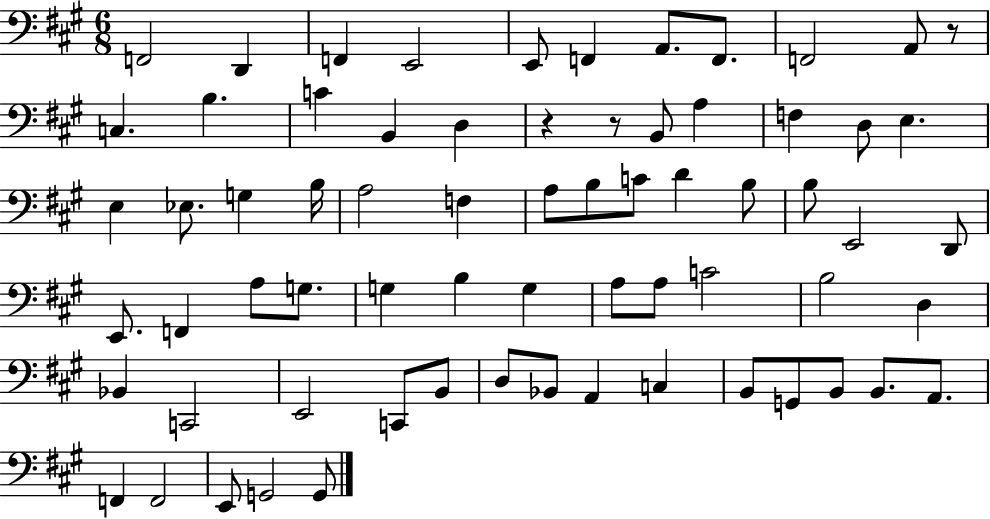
{
  \clef bass
  \numericTimeSignature
  \time 6/8
  \key a \major
  f,2 d,4 | f,4 e,2 | e,8 f,4 a,8. f,8. | f,2 a,8 r8 | \break c4. b4. | c'4 b,4 d4 | r4 r8 b,8 a4 | f4 d8 e4. | \break e4 ees8. g4 b16 | a2 f4 | a8 b8 c'8 d'4 b8 | b8 e,2 d,8 | \break e,8. f,4 a8 g8. | g4 b4 g4 | a8 a8 c'2 | b2 d4 | \break bes,4 c,2 | e,2 c,8 b,8 | d8 bes,8 a,4 c4 | b,8 g,8 b,8 b,8. a,8. | \break f,4 f,2 | e,8 g,2 g,8 | \bar "|."
}